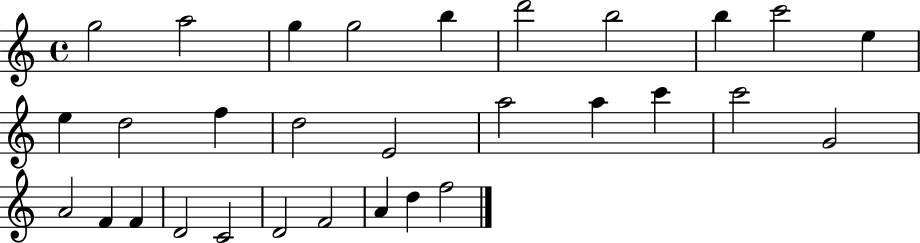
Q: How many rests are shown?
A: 0